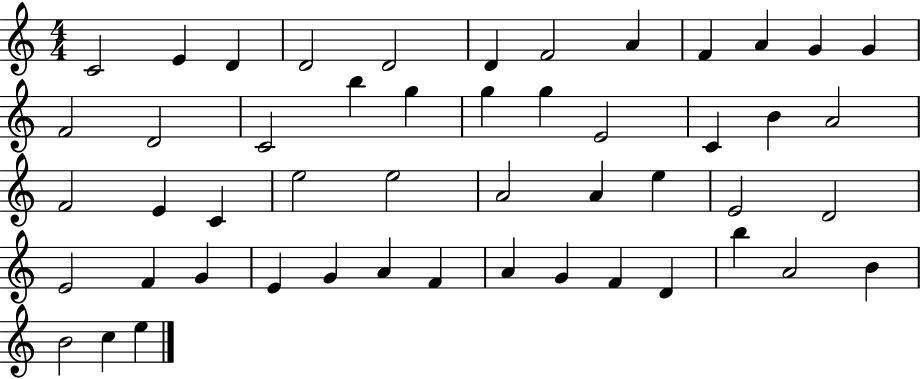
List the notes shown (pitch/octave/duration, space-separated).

C4/h E4/q D4/q D4/h D4/h D4/q F4/h A4/q F4/q A4/q G4/q G4/q F4/h D4/h C4/h B5/q G5/q G5/q G5/q E4/h C4/q B4/q A4/h F4/h E4/q C4/q E5/h E5/h A4/h A4/q E5/q E4/h D4/h E4/h F4/q G4/q E4/q G4/q A4/q F4/q A4/q G4/q F4/q D4/q B5/q A4/h B4/q B4/h C5/q E5/q